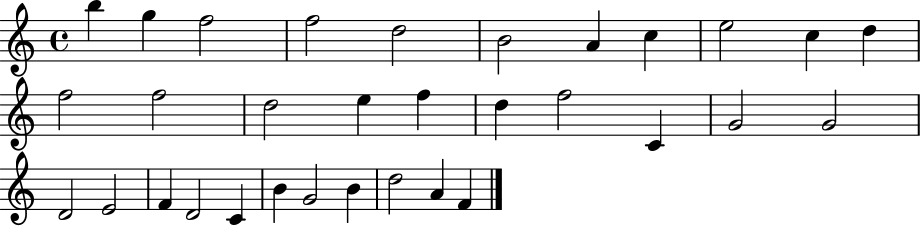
X:1
T:
M:C
L:1/8
K:C
b2 g2 f4 | f4 d4 | B4 A2 c2 | e4 c2 d2 |
f4 f4 | d4 e2 f2 | d2 f4 C2 | G4 G4 |
D4 E4 | F2 D4 C2 | B2 G4 B2 | d4 A2 F2 |]